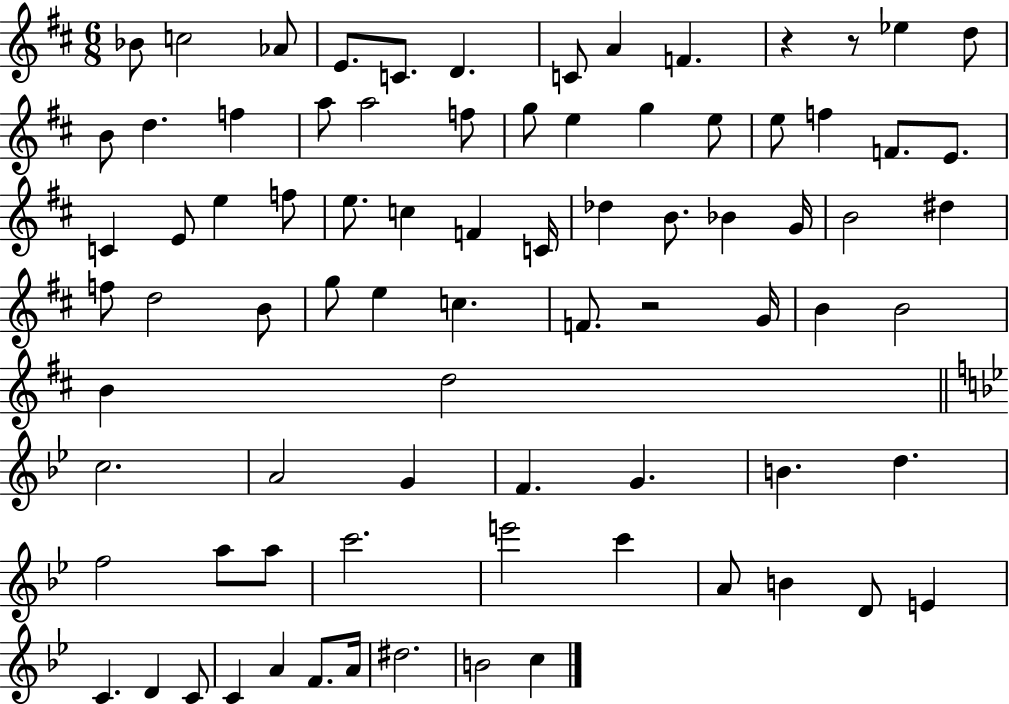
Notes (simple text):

Bb4/e C5/h Ab4/e E4/e. C4/e. D4/q. C4/e A4/q F4/q. R/q R/e Eb5/q D5/e B4/e D5/q. F5/q A5/e A5/h F5/e G5/e E5/q G5/q E5/e E5/e F5/q F4/e. E4/e. C4/q E4/e E5/q F5/e E5/e. C5/q F4/q C4/s Db5/q B4/e. Bb4/q G4/s B4/h D#5/q F5/e D5/h B4/e G5/e E5/q C5/q. F4/e. R/h G4/s B4/q B4/h B4/q D5/h C5/h. A4/h G4/q F4/q. G4/q. B4/q. D5/q. F5/h A5/e A5/e C6/h. E6/h C6/q A4/e B4/q D4/e E4/q C4/q. D4/q C4/e C4/q A4/q F4/e. A4/s D#5/h. B4/h C5/q